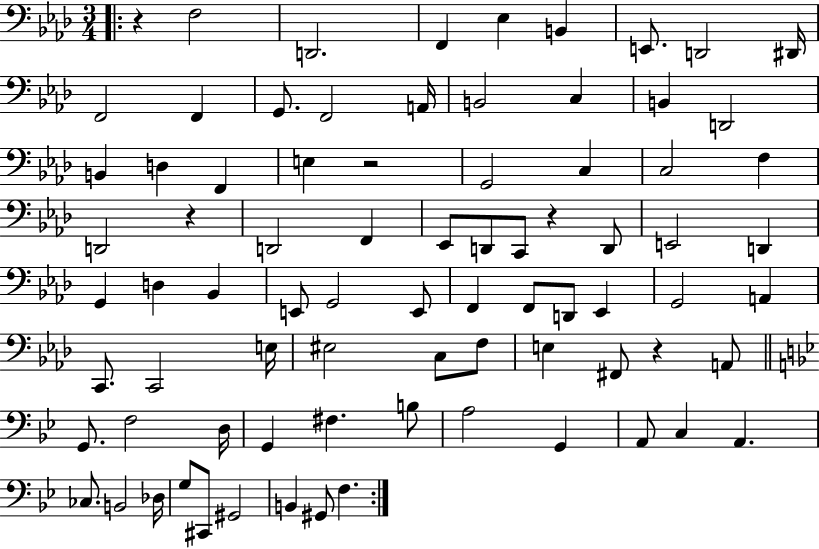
{
  \clef bass
  \numericTimeSignature
  \time 3/4
  \key aes \major
  \repeat volta 2 { \bar ".|:" r4 f2 | d,2. | f,4 ees4 b,4 | e,8. d,2 dis,16 | \break f,2 f,4 | g,8. f,2 a,16 | b,2 c4 | b,4 d,2 | \break b,4 d4 f,4 | e4 r2 | g,2 c4 | c2 f4 | \break d,2 r4 | d,2 f,4 | ees,8 d,8 c,8 r4 d,8 | e,2 d,4 | \break g,4 d4 bes,4 | e,8 g,2 e,8 | f,4 f,8 d,8 ees,4 | g,2 a,4 | \break c,8. c,2 e16 | eis2 c8 f8 | e4 fis,8 r4 a,8 | \bar "||" \break \key bes \major g,8. f2 d16 | g,4 fis4. b8 | a2 g,4 | a,8 c4 a,4. | \break ces8. b,2 des16 | g8 cis,8 gis,2 | b,4 gis,8 f4. | }
}